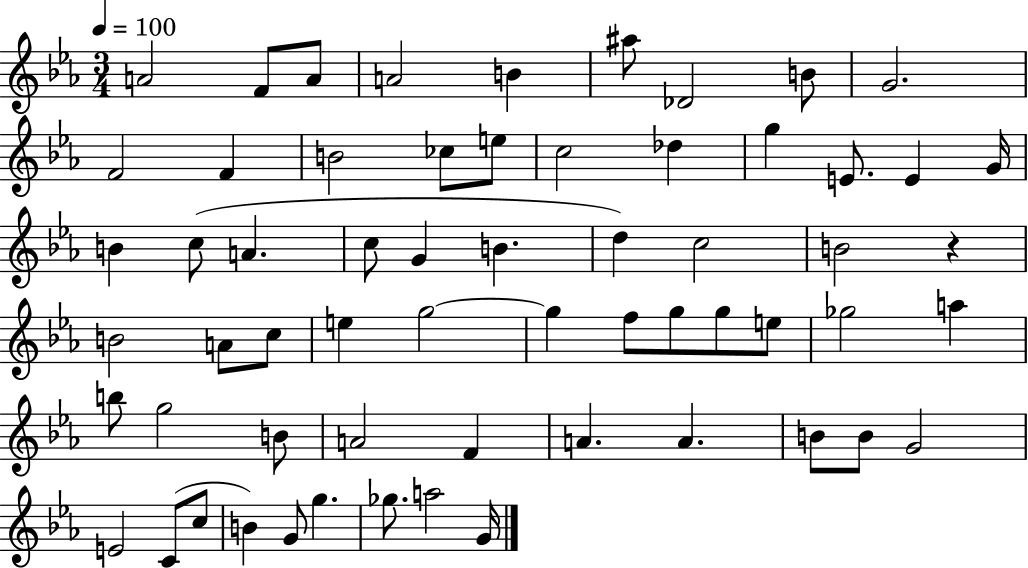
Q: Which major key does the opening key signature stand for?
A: Eb major